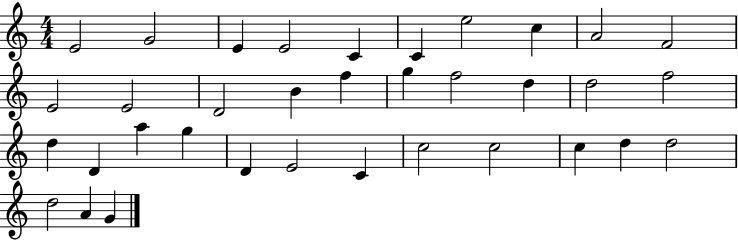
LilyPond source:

{
  \clef treble
  \numericTimeSignature
  \time 4/4
  \key c \major
  e'2 g'2 | e'4 e'2 c'4 | c'4 e''2 c''4 | a'2 f'2 | \break e'2 e'2 | d'2 b'4 f''4 | g''4 f''2 d''4 | d''2 f''2 | \break d''4 d'4 a''4 g''4 | d'4 e'2 c'4 | c''2 c''2 | c''4 d''4 d''2 | \break d''2 a'4 g'4 | \bar "|."
}